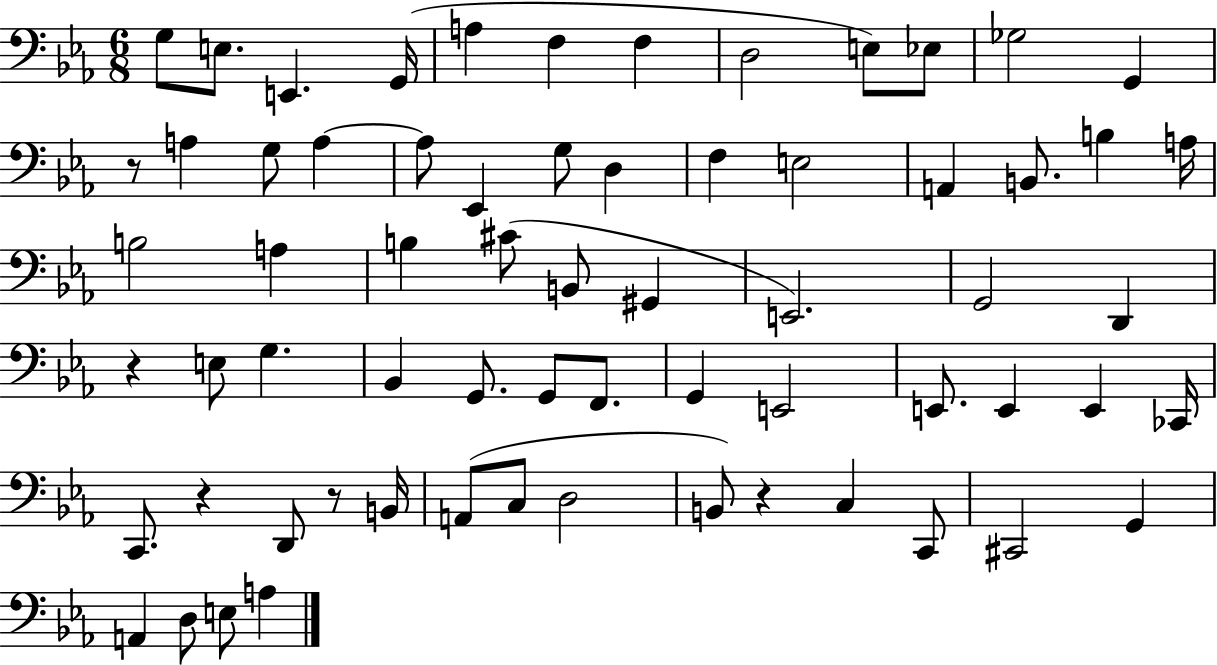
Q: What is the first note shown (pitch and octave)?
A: G3